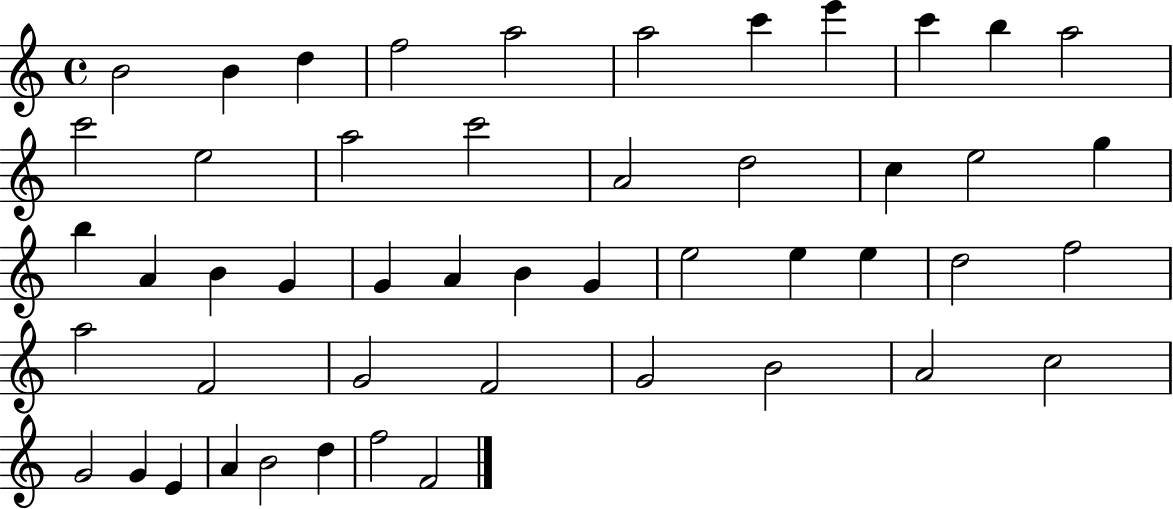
B4/h B4/q D5/q F5/h A5/h A5/h C6/q E6/q C6/q B5/q A5/h C6/h E5/h A5/h C6/h A4/h D5/h C5/q E5/h G5/q B5/q A4/q B4/q G4/q G4/q A4/q B4/q G4/q E5/h E5/q E5/q D5/h F5/h A5/h F4/h G4/h F4/h G4/h B4/h A4/h C5/h G4/h G4/q E4/q A4/q B4/h D5/q F5/h F4/h